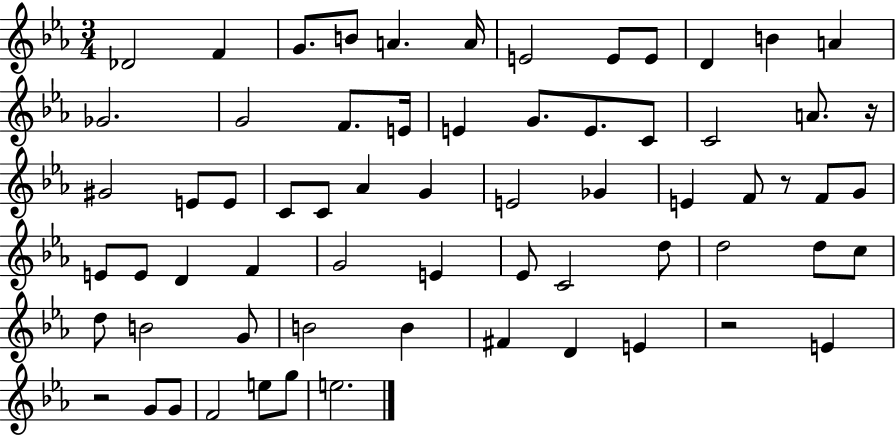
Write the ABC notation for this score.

X:1
T:
M:3/4
L:1/8
K:Eb
_D4 F2 | G3/2 =B =A3 =A/2 | =E4 =E =E | D2 =B2 =A2 |
_G6 | G4 F3/2 =E/2 | =E2 G3/2 =E3/2 C | C4 =A3/2 z/2 |
^G4 =E =E | C C A2 G2 | =E4 _G2 | =E2 F z F G |
=E =E D2 F2 | G4 =E2 | E C4 d | d4 d c |
d =B4 G | =B4 =B2 | ^F2 D2 =E2 | z4 =E2 |
z4 G G | F4 =e g | =e6 |]